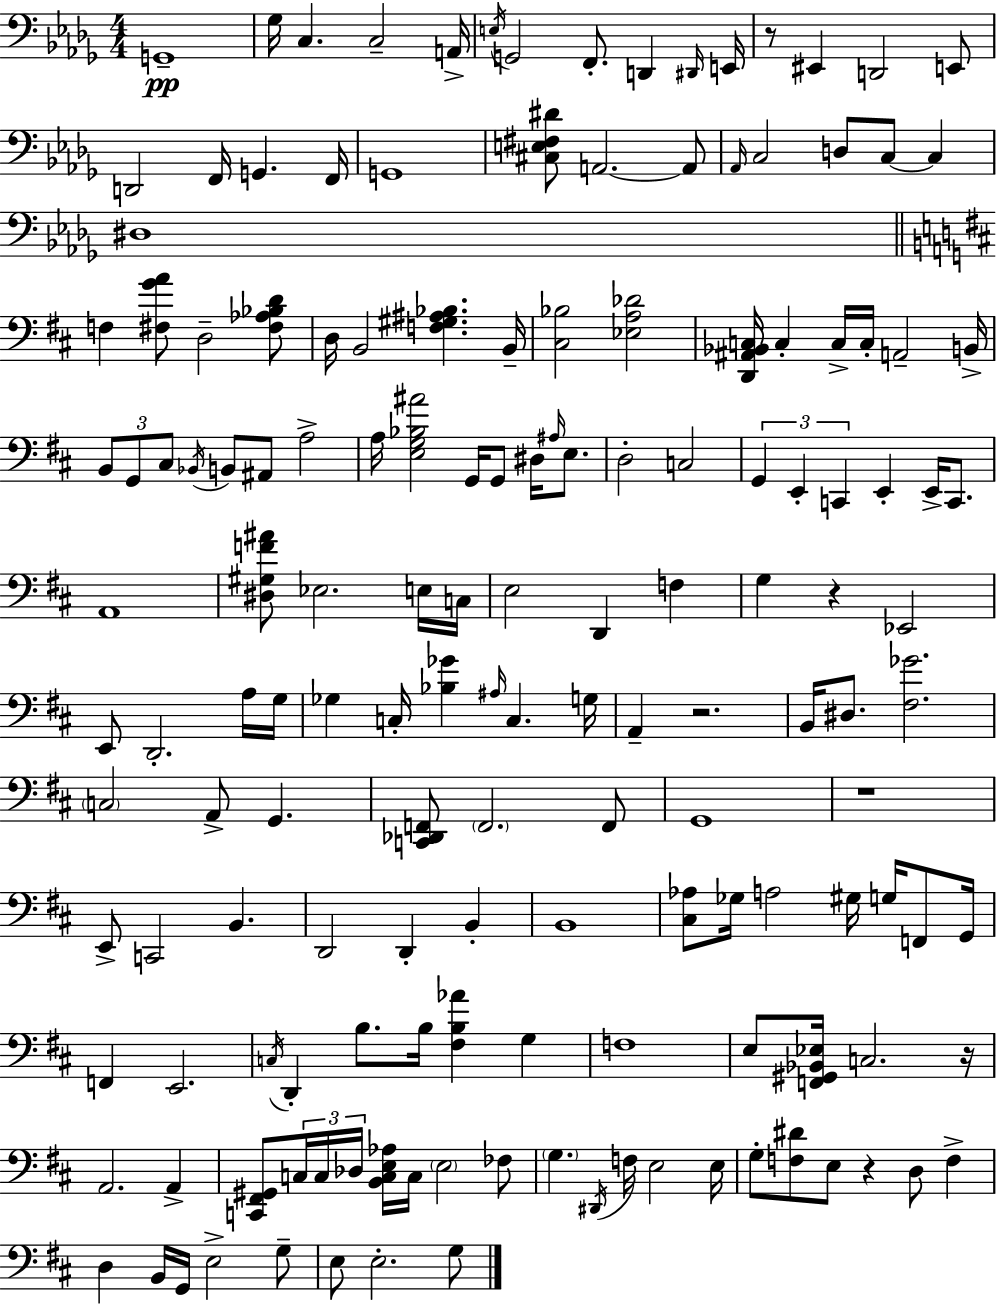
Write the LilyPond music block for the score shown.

{
  \clef bass
  \numericTimeSignature
  \time 4/4
  \key bes \minor
  g,1--\pp | ges16 c4. c2-- a,16-> | \acciaccatura { e16 } g,2 f,8.-. d,4 \grace { dis,16 } e,16 | r8 eis,4 d,2 e,8 | \break d,2 f,16 g,4. f,16 | g,1 | <cis e fis dis'>8 a,2.~ a,8 | \grace { aes,16 } c2 d8 c8~ c4 | \break dis1 | \bar "||" \break \key b \minor f4 <fis g' a'>8 d2-- <fis aes bes d'>8 | d16 b,2 <f gis ais bes>4. b,16-- | <cis bes>2 <ees a des'>2 | <d, ais, bes, c>16 c4-. c16-> c16-. a,2-- b,16-> | \break \tuplet 3/2 { b,8 g,8 cis8 } \acciaccatura { bes,16 } b,8 ais,8 a2-> | a16 <e g bes ais'>2 g,16 g,8 dis16 \grace { ais16 } e8. | d2-. c2 | \tuplet 3/2 { g,4 e,4-. c,4 } e,4-. e,16-> c,8. | \break a,1 | <dis gis f' ais'>8 ees2. e16 c16 | e2 d,4 f4 | g4 r4 ees,2 | \break e,8 d,2.-. a16 g16 | ges4 c16-. <bes ges'>4 \grace { ais16 } c4. g16 | a,4-- r2. | b,16 dis8. <fis ges'>2. | \break \parenthesize c2 a,8-> g,4. | <c, des, f,>8 \parenthesize f,2. f,8 | g,1 | r1 | \break e,8-> c,2 b,4. | d,2 d,4-. b,4-. | b,1 | <cis aes>8 ges16 a2 gis16 g16 f,8 g,16 | \break f,4 e,2. | \acciaccatura { c16 } d,4-. b8. b16 <fis b aes'>4 g4 | f1 | e8 <f, gis, bes, ees>16 c2. r16 | \break a,2. a,4-> | <c, fis, gis,>8 \tuplet 3/2 { c16 c16 des16 } <b, c e aes>16 c16 \parenthesize e2 fes8 | \parenthesize g4. \acciaccatura { dis,16 } f16 e2 e16 | g8-. <f dis'>8 e8 r4 d8 f4-> | \break d4 b,16 g,16 e2-> g8-- | e8 e2.-. g8 | \bar "|."
}